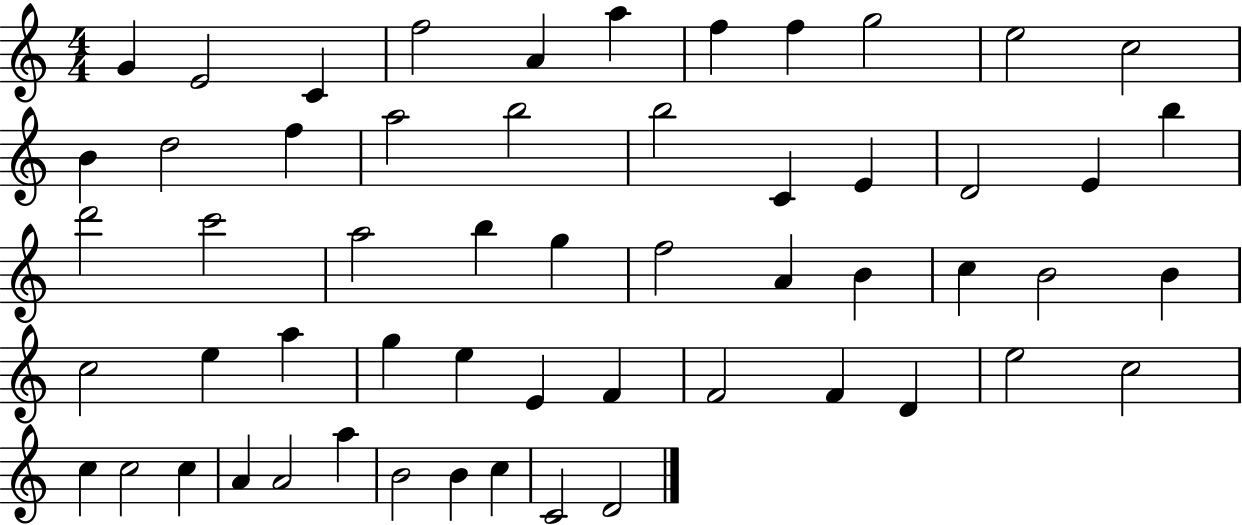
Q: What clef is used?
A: treble